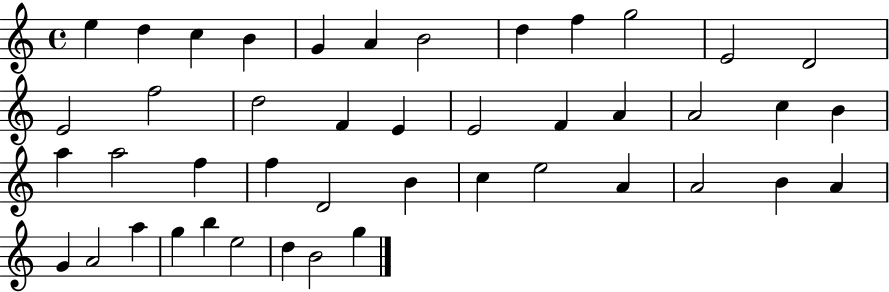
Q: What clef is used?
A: treble